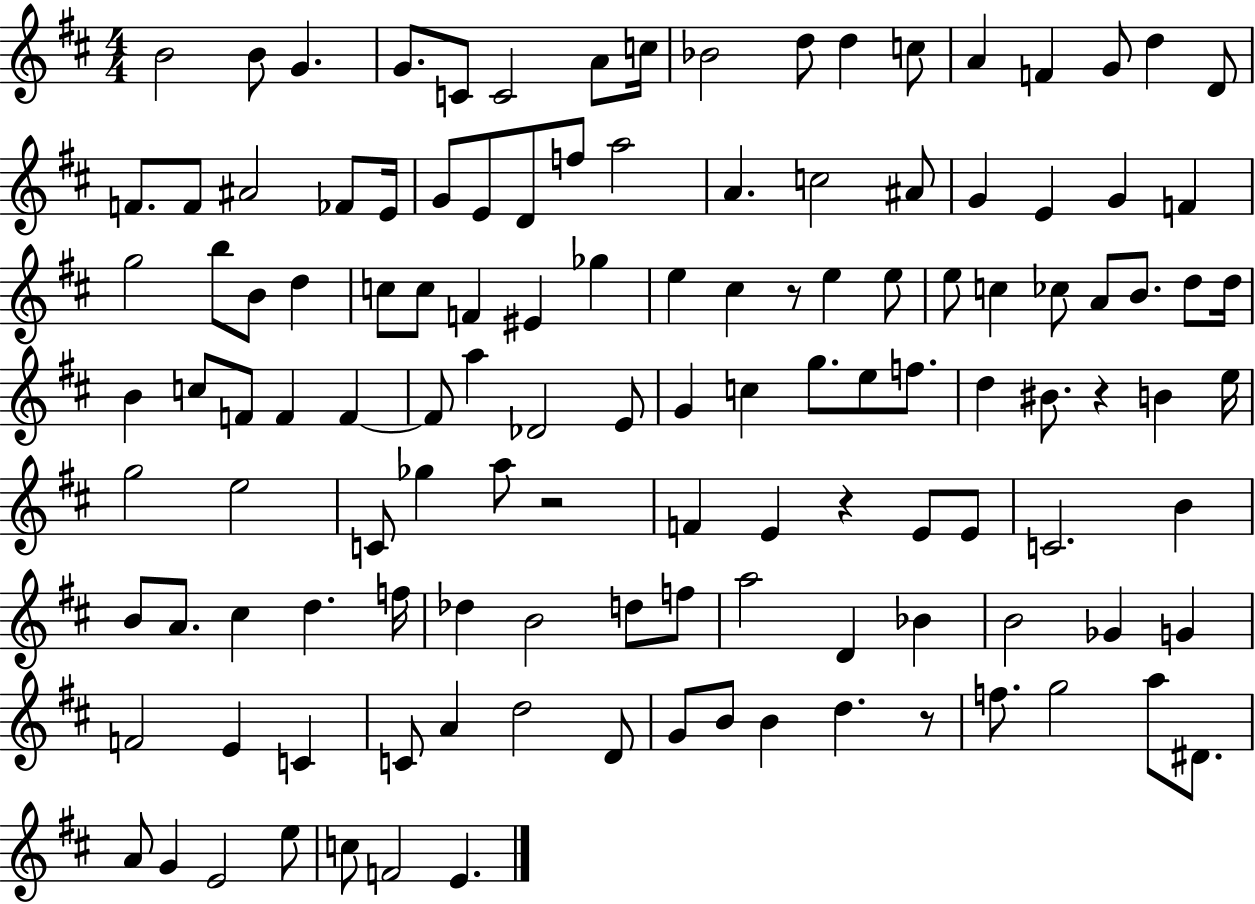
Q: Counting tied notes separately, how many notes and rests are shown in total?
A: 125